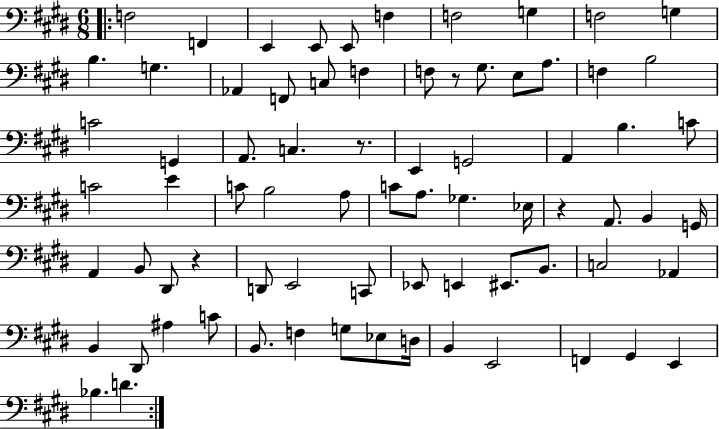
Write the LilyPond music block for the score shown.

{
  \clef bass
  \numericTimeSignature
  \time 6/8
  \key e \major
  \repeat volta 2 { \bar ".|:" f2 f,4 | e,4 e,8 e,8 f4 | f2 g4 | f2 g4 | \break b4. g4. | aes,4 f,8 c8 f4 | f8 r8 gis8. e8 a8. | f4 b2 | \break c'2 g,4 | a,8. c4. r8. | e,4 g,2 | a,4 b4. c'8 | \break c'2 e'4 | c'8 b2 a8 | c'8 a8. ges4. ees16 | r4 a,8. b,4 g,16 | \break a,4 b,8 dis,8 r4 | d,8 e,2 c,8 | ees,8 e,4 eis,8. b,8. | c2 aes,4 | \break b,4 dis,8 ais4 c'8 | b,8. f4 g8 ees8 d16 | b,4 e,2 | f,4 gis,4 e,4 | \break bes4. d'4. | }
}